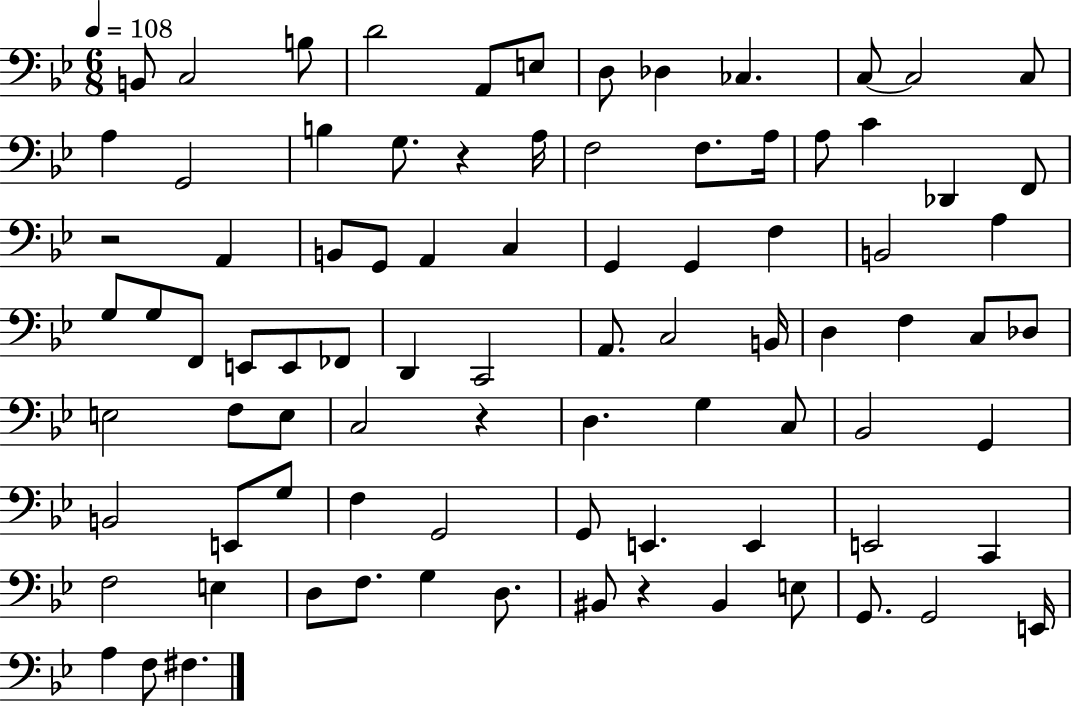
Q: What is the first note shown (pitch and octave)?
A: B2